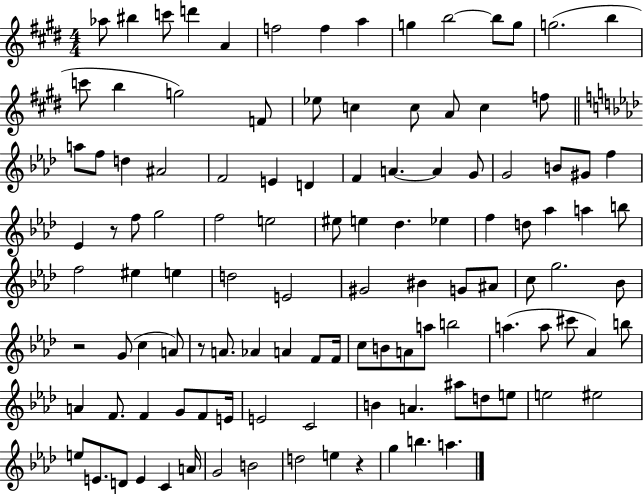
X:1
T:
M:4/4
L:1/8
K:E
_a ^b2 =c' =d'2 =A2 | =f4 =f2 a2 | =g2 b4- b =g | (=g6 b2 |
=c' b2 =g4) =F | _e =c2 =c A =c2 =f ||
K:Fm
=a f =d2 ^A4 | F4 =E2 =D2 | F2 =A3- =A2 G | G4 =B ^G f2 |
E2 z f g4 | f4 =e4 | ^e =e2 d3 _e2 | f2 =d a2 =a2 =b |
f4 ^e2 =e2 | =d4 =E4 | ^G4 ^B2 =G ^A | c g6 B |
z4 (G c2 =A) | z =A3/2 _A2 =A2 F F/2 | c =B =A =a =b4 | (=a3 =a ^c' _A2) =b |
=A2 F3/2 F2 G F =E/2 | =E4 C4 | =B2 =A3 ^a =d =e | =e4 ^e4 |
=e =E3/2 =D =E2 C2 =A/2 | G4 =B4 | =d4 =e2 z2 | g2 =b3 =a3 |]